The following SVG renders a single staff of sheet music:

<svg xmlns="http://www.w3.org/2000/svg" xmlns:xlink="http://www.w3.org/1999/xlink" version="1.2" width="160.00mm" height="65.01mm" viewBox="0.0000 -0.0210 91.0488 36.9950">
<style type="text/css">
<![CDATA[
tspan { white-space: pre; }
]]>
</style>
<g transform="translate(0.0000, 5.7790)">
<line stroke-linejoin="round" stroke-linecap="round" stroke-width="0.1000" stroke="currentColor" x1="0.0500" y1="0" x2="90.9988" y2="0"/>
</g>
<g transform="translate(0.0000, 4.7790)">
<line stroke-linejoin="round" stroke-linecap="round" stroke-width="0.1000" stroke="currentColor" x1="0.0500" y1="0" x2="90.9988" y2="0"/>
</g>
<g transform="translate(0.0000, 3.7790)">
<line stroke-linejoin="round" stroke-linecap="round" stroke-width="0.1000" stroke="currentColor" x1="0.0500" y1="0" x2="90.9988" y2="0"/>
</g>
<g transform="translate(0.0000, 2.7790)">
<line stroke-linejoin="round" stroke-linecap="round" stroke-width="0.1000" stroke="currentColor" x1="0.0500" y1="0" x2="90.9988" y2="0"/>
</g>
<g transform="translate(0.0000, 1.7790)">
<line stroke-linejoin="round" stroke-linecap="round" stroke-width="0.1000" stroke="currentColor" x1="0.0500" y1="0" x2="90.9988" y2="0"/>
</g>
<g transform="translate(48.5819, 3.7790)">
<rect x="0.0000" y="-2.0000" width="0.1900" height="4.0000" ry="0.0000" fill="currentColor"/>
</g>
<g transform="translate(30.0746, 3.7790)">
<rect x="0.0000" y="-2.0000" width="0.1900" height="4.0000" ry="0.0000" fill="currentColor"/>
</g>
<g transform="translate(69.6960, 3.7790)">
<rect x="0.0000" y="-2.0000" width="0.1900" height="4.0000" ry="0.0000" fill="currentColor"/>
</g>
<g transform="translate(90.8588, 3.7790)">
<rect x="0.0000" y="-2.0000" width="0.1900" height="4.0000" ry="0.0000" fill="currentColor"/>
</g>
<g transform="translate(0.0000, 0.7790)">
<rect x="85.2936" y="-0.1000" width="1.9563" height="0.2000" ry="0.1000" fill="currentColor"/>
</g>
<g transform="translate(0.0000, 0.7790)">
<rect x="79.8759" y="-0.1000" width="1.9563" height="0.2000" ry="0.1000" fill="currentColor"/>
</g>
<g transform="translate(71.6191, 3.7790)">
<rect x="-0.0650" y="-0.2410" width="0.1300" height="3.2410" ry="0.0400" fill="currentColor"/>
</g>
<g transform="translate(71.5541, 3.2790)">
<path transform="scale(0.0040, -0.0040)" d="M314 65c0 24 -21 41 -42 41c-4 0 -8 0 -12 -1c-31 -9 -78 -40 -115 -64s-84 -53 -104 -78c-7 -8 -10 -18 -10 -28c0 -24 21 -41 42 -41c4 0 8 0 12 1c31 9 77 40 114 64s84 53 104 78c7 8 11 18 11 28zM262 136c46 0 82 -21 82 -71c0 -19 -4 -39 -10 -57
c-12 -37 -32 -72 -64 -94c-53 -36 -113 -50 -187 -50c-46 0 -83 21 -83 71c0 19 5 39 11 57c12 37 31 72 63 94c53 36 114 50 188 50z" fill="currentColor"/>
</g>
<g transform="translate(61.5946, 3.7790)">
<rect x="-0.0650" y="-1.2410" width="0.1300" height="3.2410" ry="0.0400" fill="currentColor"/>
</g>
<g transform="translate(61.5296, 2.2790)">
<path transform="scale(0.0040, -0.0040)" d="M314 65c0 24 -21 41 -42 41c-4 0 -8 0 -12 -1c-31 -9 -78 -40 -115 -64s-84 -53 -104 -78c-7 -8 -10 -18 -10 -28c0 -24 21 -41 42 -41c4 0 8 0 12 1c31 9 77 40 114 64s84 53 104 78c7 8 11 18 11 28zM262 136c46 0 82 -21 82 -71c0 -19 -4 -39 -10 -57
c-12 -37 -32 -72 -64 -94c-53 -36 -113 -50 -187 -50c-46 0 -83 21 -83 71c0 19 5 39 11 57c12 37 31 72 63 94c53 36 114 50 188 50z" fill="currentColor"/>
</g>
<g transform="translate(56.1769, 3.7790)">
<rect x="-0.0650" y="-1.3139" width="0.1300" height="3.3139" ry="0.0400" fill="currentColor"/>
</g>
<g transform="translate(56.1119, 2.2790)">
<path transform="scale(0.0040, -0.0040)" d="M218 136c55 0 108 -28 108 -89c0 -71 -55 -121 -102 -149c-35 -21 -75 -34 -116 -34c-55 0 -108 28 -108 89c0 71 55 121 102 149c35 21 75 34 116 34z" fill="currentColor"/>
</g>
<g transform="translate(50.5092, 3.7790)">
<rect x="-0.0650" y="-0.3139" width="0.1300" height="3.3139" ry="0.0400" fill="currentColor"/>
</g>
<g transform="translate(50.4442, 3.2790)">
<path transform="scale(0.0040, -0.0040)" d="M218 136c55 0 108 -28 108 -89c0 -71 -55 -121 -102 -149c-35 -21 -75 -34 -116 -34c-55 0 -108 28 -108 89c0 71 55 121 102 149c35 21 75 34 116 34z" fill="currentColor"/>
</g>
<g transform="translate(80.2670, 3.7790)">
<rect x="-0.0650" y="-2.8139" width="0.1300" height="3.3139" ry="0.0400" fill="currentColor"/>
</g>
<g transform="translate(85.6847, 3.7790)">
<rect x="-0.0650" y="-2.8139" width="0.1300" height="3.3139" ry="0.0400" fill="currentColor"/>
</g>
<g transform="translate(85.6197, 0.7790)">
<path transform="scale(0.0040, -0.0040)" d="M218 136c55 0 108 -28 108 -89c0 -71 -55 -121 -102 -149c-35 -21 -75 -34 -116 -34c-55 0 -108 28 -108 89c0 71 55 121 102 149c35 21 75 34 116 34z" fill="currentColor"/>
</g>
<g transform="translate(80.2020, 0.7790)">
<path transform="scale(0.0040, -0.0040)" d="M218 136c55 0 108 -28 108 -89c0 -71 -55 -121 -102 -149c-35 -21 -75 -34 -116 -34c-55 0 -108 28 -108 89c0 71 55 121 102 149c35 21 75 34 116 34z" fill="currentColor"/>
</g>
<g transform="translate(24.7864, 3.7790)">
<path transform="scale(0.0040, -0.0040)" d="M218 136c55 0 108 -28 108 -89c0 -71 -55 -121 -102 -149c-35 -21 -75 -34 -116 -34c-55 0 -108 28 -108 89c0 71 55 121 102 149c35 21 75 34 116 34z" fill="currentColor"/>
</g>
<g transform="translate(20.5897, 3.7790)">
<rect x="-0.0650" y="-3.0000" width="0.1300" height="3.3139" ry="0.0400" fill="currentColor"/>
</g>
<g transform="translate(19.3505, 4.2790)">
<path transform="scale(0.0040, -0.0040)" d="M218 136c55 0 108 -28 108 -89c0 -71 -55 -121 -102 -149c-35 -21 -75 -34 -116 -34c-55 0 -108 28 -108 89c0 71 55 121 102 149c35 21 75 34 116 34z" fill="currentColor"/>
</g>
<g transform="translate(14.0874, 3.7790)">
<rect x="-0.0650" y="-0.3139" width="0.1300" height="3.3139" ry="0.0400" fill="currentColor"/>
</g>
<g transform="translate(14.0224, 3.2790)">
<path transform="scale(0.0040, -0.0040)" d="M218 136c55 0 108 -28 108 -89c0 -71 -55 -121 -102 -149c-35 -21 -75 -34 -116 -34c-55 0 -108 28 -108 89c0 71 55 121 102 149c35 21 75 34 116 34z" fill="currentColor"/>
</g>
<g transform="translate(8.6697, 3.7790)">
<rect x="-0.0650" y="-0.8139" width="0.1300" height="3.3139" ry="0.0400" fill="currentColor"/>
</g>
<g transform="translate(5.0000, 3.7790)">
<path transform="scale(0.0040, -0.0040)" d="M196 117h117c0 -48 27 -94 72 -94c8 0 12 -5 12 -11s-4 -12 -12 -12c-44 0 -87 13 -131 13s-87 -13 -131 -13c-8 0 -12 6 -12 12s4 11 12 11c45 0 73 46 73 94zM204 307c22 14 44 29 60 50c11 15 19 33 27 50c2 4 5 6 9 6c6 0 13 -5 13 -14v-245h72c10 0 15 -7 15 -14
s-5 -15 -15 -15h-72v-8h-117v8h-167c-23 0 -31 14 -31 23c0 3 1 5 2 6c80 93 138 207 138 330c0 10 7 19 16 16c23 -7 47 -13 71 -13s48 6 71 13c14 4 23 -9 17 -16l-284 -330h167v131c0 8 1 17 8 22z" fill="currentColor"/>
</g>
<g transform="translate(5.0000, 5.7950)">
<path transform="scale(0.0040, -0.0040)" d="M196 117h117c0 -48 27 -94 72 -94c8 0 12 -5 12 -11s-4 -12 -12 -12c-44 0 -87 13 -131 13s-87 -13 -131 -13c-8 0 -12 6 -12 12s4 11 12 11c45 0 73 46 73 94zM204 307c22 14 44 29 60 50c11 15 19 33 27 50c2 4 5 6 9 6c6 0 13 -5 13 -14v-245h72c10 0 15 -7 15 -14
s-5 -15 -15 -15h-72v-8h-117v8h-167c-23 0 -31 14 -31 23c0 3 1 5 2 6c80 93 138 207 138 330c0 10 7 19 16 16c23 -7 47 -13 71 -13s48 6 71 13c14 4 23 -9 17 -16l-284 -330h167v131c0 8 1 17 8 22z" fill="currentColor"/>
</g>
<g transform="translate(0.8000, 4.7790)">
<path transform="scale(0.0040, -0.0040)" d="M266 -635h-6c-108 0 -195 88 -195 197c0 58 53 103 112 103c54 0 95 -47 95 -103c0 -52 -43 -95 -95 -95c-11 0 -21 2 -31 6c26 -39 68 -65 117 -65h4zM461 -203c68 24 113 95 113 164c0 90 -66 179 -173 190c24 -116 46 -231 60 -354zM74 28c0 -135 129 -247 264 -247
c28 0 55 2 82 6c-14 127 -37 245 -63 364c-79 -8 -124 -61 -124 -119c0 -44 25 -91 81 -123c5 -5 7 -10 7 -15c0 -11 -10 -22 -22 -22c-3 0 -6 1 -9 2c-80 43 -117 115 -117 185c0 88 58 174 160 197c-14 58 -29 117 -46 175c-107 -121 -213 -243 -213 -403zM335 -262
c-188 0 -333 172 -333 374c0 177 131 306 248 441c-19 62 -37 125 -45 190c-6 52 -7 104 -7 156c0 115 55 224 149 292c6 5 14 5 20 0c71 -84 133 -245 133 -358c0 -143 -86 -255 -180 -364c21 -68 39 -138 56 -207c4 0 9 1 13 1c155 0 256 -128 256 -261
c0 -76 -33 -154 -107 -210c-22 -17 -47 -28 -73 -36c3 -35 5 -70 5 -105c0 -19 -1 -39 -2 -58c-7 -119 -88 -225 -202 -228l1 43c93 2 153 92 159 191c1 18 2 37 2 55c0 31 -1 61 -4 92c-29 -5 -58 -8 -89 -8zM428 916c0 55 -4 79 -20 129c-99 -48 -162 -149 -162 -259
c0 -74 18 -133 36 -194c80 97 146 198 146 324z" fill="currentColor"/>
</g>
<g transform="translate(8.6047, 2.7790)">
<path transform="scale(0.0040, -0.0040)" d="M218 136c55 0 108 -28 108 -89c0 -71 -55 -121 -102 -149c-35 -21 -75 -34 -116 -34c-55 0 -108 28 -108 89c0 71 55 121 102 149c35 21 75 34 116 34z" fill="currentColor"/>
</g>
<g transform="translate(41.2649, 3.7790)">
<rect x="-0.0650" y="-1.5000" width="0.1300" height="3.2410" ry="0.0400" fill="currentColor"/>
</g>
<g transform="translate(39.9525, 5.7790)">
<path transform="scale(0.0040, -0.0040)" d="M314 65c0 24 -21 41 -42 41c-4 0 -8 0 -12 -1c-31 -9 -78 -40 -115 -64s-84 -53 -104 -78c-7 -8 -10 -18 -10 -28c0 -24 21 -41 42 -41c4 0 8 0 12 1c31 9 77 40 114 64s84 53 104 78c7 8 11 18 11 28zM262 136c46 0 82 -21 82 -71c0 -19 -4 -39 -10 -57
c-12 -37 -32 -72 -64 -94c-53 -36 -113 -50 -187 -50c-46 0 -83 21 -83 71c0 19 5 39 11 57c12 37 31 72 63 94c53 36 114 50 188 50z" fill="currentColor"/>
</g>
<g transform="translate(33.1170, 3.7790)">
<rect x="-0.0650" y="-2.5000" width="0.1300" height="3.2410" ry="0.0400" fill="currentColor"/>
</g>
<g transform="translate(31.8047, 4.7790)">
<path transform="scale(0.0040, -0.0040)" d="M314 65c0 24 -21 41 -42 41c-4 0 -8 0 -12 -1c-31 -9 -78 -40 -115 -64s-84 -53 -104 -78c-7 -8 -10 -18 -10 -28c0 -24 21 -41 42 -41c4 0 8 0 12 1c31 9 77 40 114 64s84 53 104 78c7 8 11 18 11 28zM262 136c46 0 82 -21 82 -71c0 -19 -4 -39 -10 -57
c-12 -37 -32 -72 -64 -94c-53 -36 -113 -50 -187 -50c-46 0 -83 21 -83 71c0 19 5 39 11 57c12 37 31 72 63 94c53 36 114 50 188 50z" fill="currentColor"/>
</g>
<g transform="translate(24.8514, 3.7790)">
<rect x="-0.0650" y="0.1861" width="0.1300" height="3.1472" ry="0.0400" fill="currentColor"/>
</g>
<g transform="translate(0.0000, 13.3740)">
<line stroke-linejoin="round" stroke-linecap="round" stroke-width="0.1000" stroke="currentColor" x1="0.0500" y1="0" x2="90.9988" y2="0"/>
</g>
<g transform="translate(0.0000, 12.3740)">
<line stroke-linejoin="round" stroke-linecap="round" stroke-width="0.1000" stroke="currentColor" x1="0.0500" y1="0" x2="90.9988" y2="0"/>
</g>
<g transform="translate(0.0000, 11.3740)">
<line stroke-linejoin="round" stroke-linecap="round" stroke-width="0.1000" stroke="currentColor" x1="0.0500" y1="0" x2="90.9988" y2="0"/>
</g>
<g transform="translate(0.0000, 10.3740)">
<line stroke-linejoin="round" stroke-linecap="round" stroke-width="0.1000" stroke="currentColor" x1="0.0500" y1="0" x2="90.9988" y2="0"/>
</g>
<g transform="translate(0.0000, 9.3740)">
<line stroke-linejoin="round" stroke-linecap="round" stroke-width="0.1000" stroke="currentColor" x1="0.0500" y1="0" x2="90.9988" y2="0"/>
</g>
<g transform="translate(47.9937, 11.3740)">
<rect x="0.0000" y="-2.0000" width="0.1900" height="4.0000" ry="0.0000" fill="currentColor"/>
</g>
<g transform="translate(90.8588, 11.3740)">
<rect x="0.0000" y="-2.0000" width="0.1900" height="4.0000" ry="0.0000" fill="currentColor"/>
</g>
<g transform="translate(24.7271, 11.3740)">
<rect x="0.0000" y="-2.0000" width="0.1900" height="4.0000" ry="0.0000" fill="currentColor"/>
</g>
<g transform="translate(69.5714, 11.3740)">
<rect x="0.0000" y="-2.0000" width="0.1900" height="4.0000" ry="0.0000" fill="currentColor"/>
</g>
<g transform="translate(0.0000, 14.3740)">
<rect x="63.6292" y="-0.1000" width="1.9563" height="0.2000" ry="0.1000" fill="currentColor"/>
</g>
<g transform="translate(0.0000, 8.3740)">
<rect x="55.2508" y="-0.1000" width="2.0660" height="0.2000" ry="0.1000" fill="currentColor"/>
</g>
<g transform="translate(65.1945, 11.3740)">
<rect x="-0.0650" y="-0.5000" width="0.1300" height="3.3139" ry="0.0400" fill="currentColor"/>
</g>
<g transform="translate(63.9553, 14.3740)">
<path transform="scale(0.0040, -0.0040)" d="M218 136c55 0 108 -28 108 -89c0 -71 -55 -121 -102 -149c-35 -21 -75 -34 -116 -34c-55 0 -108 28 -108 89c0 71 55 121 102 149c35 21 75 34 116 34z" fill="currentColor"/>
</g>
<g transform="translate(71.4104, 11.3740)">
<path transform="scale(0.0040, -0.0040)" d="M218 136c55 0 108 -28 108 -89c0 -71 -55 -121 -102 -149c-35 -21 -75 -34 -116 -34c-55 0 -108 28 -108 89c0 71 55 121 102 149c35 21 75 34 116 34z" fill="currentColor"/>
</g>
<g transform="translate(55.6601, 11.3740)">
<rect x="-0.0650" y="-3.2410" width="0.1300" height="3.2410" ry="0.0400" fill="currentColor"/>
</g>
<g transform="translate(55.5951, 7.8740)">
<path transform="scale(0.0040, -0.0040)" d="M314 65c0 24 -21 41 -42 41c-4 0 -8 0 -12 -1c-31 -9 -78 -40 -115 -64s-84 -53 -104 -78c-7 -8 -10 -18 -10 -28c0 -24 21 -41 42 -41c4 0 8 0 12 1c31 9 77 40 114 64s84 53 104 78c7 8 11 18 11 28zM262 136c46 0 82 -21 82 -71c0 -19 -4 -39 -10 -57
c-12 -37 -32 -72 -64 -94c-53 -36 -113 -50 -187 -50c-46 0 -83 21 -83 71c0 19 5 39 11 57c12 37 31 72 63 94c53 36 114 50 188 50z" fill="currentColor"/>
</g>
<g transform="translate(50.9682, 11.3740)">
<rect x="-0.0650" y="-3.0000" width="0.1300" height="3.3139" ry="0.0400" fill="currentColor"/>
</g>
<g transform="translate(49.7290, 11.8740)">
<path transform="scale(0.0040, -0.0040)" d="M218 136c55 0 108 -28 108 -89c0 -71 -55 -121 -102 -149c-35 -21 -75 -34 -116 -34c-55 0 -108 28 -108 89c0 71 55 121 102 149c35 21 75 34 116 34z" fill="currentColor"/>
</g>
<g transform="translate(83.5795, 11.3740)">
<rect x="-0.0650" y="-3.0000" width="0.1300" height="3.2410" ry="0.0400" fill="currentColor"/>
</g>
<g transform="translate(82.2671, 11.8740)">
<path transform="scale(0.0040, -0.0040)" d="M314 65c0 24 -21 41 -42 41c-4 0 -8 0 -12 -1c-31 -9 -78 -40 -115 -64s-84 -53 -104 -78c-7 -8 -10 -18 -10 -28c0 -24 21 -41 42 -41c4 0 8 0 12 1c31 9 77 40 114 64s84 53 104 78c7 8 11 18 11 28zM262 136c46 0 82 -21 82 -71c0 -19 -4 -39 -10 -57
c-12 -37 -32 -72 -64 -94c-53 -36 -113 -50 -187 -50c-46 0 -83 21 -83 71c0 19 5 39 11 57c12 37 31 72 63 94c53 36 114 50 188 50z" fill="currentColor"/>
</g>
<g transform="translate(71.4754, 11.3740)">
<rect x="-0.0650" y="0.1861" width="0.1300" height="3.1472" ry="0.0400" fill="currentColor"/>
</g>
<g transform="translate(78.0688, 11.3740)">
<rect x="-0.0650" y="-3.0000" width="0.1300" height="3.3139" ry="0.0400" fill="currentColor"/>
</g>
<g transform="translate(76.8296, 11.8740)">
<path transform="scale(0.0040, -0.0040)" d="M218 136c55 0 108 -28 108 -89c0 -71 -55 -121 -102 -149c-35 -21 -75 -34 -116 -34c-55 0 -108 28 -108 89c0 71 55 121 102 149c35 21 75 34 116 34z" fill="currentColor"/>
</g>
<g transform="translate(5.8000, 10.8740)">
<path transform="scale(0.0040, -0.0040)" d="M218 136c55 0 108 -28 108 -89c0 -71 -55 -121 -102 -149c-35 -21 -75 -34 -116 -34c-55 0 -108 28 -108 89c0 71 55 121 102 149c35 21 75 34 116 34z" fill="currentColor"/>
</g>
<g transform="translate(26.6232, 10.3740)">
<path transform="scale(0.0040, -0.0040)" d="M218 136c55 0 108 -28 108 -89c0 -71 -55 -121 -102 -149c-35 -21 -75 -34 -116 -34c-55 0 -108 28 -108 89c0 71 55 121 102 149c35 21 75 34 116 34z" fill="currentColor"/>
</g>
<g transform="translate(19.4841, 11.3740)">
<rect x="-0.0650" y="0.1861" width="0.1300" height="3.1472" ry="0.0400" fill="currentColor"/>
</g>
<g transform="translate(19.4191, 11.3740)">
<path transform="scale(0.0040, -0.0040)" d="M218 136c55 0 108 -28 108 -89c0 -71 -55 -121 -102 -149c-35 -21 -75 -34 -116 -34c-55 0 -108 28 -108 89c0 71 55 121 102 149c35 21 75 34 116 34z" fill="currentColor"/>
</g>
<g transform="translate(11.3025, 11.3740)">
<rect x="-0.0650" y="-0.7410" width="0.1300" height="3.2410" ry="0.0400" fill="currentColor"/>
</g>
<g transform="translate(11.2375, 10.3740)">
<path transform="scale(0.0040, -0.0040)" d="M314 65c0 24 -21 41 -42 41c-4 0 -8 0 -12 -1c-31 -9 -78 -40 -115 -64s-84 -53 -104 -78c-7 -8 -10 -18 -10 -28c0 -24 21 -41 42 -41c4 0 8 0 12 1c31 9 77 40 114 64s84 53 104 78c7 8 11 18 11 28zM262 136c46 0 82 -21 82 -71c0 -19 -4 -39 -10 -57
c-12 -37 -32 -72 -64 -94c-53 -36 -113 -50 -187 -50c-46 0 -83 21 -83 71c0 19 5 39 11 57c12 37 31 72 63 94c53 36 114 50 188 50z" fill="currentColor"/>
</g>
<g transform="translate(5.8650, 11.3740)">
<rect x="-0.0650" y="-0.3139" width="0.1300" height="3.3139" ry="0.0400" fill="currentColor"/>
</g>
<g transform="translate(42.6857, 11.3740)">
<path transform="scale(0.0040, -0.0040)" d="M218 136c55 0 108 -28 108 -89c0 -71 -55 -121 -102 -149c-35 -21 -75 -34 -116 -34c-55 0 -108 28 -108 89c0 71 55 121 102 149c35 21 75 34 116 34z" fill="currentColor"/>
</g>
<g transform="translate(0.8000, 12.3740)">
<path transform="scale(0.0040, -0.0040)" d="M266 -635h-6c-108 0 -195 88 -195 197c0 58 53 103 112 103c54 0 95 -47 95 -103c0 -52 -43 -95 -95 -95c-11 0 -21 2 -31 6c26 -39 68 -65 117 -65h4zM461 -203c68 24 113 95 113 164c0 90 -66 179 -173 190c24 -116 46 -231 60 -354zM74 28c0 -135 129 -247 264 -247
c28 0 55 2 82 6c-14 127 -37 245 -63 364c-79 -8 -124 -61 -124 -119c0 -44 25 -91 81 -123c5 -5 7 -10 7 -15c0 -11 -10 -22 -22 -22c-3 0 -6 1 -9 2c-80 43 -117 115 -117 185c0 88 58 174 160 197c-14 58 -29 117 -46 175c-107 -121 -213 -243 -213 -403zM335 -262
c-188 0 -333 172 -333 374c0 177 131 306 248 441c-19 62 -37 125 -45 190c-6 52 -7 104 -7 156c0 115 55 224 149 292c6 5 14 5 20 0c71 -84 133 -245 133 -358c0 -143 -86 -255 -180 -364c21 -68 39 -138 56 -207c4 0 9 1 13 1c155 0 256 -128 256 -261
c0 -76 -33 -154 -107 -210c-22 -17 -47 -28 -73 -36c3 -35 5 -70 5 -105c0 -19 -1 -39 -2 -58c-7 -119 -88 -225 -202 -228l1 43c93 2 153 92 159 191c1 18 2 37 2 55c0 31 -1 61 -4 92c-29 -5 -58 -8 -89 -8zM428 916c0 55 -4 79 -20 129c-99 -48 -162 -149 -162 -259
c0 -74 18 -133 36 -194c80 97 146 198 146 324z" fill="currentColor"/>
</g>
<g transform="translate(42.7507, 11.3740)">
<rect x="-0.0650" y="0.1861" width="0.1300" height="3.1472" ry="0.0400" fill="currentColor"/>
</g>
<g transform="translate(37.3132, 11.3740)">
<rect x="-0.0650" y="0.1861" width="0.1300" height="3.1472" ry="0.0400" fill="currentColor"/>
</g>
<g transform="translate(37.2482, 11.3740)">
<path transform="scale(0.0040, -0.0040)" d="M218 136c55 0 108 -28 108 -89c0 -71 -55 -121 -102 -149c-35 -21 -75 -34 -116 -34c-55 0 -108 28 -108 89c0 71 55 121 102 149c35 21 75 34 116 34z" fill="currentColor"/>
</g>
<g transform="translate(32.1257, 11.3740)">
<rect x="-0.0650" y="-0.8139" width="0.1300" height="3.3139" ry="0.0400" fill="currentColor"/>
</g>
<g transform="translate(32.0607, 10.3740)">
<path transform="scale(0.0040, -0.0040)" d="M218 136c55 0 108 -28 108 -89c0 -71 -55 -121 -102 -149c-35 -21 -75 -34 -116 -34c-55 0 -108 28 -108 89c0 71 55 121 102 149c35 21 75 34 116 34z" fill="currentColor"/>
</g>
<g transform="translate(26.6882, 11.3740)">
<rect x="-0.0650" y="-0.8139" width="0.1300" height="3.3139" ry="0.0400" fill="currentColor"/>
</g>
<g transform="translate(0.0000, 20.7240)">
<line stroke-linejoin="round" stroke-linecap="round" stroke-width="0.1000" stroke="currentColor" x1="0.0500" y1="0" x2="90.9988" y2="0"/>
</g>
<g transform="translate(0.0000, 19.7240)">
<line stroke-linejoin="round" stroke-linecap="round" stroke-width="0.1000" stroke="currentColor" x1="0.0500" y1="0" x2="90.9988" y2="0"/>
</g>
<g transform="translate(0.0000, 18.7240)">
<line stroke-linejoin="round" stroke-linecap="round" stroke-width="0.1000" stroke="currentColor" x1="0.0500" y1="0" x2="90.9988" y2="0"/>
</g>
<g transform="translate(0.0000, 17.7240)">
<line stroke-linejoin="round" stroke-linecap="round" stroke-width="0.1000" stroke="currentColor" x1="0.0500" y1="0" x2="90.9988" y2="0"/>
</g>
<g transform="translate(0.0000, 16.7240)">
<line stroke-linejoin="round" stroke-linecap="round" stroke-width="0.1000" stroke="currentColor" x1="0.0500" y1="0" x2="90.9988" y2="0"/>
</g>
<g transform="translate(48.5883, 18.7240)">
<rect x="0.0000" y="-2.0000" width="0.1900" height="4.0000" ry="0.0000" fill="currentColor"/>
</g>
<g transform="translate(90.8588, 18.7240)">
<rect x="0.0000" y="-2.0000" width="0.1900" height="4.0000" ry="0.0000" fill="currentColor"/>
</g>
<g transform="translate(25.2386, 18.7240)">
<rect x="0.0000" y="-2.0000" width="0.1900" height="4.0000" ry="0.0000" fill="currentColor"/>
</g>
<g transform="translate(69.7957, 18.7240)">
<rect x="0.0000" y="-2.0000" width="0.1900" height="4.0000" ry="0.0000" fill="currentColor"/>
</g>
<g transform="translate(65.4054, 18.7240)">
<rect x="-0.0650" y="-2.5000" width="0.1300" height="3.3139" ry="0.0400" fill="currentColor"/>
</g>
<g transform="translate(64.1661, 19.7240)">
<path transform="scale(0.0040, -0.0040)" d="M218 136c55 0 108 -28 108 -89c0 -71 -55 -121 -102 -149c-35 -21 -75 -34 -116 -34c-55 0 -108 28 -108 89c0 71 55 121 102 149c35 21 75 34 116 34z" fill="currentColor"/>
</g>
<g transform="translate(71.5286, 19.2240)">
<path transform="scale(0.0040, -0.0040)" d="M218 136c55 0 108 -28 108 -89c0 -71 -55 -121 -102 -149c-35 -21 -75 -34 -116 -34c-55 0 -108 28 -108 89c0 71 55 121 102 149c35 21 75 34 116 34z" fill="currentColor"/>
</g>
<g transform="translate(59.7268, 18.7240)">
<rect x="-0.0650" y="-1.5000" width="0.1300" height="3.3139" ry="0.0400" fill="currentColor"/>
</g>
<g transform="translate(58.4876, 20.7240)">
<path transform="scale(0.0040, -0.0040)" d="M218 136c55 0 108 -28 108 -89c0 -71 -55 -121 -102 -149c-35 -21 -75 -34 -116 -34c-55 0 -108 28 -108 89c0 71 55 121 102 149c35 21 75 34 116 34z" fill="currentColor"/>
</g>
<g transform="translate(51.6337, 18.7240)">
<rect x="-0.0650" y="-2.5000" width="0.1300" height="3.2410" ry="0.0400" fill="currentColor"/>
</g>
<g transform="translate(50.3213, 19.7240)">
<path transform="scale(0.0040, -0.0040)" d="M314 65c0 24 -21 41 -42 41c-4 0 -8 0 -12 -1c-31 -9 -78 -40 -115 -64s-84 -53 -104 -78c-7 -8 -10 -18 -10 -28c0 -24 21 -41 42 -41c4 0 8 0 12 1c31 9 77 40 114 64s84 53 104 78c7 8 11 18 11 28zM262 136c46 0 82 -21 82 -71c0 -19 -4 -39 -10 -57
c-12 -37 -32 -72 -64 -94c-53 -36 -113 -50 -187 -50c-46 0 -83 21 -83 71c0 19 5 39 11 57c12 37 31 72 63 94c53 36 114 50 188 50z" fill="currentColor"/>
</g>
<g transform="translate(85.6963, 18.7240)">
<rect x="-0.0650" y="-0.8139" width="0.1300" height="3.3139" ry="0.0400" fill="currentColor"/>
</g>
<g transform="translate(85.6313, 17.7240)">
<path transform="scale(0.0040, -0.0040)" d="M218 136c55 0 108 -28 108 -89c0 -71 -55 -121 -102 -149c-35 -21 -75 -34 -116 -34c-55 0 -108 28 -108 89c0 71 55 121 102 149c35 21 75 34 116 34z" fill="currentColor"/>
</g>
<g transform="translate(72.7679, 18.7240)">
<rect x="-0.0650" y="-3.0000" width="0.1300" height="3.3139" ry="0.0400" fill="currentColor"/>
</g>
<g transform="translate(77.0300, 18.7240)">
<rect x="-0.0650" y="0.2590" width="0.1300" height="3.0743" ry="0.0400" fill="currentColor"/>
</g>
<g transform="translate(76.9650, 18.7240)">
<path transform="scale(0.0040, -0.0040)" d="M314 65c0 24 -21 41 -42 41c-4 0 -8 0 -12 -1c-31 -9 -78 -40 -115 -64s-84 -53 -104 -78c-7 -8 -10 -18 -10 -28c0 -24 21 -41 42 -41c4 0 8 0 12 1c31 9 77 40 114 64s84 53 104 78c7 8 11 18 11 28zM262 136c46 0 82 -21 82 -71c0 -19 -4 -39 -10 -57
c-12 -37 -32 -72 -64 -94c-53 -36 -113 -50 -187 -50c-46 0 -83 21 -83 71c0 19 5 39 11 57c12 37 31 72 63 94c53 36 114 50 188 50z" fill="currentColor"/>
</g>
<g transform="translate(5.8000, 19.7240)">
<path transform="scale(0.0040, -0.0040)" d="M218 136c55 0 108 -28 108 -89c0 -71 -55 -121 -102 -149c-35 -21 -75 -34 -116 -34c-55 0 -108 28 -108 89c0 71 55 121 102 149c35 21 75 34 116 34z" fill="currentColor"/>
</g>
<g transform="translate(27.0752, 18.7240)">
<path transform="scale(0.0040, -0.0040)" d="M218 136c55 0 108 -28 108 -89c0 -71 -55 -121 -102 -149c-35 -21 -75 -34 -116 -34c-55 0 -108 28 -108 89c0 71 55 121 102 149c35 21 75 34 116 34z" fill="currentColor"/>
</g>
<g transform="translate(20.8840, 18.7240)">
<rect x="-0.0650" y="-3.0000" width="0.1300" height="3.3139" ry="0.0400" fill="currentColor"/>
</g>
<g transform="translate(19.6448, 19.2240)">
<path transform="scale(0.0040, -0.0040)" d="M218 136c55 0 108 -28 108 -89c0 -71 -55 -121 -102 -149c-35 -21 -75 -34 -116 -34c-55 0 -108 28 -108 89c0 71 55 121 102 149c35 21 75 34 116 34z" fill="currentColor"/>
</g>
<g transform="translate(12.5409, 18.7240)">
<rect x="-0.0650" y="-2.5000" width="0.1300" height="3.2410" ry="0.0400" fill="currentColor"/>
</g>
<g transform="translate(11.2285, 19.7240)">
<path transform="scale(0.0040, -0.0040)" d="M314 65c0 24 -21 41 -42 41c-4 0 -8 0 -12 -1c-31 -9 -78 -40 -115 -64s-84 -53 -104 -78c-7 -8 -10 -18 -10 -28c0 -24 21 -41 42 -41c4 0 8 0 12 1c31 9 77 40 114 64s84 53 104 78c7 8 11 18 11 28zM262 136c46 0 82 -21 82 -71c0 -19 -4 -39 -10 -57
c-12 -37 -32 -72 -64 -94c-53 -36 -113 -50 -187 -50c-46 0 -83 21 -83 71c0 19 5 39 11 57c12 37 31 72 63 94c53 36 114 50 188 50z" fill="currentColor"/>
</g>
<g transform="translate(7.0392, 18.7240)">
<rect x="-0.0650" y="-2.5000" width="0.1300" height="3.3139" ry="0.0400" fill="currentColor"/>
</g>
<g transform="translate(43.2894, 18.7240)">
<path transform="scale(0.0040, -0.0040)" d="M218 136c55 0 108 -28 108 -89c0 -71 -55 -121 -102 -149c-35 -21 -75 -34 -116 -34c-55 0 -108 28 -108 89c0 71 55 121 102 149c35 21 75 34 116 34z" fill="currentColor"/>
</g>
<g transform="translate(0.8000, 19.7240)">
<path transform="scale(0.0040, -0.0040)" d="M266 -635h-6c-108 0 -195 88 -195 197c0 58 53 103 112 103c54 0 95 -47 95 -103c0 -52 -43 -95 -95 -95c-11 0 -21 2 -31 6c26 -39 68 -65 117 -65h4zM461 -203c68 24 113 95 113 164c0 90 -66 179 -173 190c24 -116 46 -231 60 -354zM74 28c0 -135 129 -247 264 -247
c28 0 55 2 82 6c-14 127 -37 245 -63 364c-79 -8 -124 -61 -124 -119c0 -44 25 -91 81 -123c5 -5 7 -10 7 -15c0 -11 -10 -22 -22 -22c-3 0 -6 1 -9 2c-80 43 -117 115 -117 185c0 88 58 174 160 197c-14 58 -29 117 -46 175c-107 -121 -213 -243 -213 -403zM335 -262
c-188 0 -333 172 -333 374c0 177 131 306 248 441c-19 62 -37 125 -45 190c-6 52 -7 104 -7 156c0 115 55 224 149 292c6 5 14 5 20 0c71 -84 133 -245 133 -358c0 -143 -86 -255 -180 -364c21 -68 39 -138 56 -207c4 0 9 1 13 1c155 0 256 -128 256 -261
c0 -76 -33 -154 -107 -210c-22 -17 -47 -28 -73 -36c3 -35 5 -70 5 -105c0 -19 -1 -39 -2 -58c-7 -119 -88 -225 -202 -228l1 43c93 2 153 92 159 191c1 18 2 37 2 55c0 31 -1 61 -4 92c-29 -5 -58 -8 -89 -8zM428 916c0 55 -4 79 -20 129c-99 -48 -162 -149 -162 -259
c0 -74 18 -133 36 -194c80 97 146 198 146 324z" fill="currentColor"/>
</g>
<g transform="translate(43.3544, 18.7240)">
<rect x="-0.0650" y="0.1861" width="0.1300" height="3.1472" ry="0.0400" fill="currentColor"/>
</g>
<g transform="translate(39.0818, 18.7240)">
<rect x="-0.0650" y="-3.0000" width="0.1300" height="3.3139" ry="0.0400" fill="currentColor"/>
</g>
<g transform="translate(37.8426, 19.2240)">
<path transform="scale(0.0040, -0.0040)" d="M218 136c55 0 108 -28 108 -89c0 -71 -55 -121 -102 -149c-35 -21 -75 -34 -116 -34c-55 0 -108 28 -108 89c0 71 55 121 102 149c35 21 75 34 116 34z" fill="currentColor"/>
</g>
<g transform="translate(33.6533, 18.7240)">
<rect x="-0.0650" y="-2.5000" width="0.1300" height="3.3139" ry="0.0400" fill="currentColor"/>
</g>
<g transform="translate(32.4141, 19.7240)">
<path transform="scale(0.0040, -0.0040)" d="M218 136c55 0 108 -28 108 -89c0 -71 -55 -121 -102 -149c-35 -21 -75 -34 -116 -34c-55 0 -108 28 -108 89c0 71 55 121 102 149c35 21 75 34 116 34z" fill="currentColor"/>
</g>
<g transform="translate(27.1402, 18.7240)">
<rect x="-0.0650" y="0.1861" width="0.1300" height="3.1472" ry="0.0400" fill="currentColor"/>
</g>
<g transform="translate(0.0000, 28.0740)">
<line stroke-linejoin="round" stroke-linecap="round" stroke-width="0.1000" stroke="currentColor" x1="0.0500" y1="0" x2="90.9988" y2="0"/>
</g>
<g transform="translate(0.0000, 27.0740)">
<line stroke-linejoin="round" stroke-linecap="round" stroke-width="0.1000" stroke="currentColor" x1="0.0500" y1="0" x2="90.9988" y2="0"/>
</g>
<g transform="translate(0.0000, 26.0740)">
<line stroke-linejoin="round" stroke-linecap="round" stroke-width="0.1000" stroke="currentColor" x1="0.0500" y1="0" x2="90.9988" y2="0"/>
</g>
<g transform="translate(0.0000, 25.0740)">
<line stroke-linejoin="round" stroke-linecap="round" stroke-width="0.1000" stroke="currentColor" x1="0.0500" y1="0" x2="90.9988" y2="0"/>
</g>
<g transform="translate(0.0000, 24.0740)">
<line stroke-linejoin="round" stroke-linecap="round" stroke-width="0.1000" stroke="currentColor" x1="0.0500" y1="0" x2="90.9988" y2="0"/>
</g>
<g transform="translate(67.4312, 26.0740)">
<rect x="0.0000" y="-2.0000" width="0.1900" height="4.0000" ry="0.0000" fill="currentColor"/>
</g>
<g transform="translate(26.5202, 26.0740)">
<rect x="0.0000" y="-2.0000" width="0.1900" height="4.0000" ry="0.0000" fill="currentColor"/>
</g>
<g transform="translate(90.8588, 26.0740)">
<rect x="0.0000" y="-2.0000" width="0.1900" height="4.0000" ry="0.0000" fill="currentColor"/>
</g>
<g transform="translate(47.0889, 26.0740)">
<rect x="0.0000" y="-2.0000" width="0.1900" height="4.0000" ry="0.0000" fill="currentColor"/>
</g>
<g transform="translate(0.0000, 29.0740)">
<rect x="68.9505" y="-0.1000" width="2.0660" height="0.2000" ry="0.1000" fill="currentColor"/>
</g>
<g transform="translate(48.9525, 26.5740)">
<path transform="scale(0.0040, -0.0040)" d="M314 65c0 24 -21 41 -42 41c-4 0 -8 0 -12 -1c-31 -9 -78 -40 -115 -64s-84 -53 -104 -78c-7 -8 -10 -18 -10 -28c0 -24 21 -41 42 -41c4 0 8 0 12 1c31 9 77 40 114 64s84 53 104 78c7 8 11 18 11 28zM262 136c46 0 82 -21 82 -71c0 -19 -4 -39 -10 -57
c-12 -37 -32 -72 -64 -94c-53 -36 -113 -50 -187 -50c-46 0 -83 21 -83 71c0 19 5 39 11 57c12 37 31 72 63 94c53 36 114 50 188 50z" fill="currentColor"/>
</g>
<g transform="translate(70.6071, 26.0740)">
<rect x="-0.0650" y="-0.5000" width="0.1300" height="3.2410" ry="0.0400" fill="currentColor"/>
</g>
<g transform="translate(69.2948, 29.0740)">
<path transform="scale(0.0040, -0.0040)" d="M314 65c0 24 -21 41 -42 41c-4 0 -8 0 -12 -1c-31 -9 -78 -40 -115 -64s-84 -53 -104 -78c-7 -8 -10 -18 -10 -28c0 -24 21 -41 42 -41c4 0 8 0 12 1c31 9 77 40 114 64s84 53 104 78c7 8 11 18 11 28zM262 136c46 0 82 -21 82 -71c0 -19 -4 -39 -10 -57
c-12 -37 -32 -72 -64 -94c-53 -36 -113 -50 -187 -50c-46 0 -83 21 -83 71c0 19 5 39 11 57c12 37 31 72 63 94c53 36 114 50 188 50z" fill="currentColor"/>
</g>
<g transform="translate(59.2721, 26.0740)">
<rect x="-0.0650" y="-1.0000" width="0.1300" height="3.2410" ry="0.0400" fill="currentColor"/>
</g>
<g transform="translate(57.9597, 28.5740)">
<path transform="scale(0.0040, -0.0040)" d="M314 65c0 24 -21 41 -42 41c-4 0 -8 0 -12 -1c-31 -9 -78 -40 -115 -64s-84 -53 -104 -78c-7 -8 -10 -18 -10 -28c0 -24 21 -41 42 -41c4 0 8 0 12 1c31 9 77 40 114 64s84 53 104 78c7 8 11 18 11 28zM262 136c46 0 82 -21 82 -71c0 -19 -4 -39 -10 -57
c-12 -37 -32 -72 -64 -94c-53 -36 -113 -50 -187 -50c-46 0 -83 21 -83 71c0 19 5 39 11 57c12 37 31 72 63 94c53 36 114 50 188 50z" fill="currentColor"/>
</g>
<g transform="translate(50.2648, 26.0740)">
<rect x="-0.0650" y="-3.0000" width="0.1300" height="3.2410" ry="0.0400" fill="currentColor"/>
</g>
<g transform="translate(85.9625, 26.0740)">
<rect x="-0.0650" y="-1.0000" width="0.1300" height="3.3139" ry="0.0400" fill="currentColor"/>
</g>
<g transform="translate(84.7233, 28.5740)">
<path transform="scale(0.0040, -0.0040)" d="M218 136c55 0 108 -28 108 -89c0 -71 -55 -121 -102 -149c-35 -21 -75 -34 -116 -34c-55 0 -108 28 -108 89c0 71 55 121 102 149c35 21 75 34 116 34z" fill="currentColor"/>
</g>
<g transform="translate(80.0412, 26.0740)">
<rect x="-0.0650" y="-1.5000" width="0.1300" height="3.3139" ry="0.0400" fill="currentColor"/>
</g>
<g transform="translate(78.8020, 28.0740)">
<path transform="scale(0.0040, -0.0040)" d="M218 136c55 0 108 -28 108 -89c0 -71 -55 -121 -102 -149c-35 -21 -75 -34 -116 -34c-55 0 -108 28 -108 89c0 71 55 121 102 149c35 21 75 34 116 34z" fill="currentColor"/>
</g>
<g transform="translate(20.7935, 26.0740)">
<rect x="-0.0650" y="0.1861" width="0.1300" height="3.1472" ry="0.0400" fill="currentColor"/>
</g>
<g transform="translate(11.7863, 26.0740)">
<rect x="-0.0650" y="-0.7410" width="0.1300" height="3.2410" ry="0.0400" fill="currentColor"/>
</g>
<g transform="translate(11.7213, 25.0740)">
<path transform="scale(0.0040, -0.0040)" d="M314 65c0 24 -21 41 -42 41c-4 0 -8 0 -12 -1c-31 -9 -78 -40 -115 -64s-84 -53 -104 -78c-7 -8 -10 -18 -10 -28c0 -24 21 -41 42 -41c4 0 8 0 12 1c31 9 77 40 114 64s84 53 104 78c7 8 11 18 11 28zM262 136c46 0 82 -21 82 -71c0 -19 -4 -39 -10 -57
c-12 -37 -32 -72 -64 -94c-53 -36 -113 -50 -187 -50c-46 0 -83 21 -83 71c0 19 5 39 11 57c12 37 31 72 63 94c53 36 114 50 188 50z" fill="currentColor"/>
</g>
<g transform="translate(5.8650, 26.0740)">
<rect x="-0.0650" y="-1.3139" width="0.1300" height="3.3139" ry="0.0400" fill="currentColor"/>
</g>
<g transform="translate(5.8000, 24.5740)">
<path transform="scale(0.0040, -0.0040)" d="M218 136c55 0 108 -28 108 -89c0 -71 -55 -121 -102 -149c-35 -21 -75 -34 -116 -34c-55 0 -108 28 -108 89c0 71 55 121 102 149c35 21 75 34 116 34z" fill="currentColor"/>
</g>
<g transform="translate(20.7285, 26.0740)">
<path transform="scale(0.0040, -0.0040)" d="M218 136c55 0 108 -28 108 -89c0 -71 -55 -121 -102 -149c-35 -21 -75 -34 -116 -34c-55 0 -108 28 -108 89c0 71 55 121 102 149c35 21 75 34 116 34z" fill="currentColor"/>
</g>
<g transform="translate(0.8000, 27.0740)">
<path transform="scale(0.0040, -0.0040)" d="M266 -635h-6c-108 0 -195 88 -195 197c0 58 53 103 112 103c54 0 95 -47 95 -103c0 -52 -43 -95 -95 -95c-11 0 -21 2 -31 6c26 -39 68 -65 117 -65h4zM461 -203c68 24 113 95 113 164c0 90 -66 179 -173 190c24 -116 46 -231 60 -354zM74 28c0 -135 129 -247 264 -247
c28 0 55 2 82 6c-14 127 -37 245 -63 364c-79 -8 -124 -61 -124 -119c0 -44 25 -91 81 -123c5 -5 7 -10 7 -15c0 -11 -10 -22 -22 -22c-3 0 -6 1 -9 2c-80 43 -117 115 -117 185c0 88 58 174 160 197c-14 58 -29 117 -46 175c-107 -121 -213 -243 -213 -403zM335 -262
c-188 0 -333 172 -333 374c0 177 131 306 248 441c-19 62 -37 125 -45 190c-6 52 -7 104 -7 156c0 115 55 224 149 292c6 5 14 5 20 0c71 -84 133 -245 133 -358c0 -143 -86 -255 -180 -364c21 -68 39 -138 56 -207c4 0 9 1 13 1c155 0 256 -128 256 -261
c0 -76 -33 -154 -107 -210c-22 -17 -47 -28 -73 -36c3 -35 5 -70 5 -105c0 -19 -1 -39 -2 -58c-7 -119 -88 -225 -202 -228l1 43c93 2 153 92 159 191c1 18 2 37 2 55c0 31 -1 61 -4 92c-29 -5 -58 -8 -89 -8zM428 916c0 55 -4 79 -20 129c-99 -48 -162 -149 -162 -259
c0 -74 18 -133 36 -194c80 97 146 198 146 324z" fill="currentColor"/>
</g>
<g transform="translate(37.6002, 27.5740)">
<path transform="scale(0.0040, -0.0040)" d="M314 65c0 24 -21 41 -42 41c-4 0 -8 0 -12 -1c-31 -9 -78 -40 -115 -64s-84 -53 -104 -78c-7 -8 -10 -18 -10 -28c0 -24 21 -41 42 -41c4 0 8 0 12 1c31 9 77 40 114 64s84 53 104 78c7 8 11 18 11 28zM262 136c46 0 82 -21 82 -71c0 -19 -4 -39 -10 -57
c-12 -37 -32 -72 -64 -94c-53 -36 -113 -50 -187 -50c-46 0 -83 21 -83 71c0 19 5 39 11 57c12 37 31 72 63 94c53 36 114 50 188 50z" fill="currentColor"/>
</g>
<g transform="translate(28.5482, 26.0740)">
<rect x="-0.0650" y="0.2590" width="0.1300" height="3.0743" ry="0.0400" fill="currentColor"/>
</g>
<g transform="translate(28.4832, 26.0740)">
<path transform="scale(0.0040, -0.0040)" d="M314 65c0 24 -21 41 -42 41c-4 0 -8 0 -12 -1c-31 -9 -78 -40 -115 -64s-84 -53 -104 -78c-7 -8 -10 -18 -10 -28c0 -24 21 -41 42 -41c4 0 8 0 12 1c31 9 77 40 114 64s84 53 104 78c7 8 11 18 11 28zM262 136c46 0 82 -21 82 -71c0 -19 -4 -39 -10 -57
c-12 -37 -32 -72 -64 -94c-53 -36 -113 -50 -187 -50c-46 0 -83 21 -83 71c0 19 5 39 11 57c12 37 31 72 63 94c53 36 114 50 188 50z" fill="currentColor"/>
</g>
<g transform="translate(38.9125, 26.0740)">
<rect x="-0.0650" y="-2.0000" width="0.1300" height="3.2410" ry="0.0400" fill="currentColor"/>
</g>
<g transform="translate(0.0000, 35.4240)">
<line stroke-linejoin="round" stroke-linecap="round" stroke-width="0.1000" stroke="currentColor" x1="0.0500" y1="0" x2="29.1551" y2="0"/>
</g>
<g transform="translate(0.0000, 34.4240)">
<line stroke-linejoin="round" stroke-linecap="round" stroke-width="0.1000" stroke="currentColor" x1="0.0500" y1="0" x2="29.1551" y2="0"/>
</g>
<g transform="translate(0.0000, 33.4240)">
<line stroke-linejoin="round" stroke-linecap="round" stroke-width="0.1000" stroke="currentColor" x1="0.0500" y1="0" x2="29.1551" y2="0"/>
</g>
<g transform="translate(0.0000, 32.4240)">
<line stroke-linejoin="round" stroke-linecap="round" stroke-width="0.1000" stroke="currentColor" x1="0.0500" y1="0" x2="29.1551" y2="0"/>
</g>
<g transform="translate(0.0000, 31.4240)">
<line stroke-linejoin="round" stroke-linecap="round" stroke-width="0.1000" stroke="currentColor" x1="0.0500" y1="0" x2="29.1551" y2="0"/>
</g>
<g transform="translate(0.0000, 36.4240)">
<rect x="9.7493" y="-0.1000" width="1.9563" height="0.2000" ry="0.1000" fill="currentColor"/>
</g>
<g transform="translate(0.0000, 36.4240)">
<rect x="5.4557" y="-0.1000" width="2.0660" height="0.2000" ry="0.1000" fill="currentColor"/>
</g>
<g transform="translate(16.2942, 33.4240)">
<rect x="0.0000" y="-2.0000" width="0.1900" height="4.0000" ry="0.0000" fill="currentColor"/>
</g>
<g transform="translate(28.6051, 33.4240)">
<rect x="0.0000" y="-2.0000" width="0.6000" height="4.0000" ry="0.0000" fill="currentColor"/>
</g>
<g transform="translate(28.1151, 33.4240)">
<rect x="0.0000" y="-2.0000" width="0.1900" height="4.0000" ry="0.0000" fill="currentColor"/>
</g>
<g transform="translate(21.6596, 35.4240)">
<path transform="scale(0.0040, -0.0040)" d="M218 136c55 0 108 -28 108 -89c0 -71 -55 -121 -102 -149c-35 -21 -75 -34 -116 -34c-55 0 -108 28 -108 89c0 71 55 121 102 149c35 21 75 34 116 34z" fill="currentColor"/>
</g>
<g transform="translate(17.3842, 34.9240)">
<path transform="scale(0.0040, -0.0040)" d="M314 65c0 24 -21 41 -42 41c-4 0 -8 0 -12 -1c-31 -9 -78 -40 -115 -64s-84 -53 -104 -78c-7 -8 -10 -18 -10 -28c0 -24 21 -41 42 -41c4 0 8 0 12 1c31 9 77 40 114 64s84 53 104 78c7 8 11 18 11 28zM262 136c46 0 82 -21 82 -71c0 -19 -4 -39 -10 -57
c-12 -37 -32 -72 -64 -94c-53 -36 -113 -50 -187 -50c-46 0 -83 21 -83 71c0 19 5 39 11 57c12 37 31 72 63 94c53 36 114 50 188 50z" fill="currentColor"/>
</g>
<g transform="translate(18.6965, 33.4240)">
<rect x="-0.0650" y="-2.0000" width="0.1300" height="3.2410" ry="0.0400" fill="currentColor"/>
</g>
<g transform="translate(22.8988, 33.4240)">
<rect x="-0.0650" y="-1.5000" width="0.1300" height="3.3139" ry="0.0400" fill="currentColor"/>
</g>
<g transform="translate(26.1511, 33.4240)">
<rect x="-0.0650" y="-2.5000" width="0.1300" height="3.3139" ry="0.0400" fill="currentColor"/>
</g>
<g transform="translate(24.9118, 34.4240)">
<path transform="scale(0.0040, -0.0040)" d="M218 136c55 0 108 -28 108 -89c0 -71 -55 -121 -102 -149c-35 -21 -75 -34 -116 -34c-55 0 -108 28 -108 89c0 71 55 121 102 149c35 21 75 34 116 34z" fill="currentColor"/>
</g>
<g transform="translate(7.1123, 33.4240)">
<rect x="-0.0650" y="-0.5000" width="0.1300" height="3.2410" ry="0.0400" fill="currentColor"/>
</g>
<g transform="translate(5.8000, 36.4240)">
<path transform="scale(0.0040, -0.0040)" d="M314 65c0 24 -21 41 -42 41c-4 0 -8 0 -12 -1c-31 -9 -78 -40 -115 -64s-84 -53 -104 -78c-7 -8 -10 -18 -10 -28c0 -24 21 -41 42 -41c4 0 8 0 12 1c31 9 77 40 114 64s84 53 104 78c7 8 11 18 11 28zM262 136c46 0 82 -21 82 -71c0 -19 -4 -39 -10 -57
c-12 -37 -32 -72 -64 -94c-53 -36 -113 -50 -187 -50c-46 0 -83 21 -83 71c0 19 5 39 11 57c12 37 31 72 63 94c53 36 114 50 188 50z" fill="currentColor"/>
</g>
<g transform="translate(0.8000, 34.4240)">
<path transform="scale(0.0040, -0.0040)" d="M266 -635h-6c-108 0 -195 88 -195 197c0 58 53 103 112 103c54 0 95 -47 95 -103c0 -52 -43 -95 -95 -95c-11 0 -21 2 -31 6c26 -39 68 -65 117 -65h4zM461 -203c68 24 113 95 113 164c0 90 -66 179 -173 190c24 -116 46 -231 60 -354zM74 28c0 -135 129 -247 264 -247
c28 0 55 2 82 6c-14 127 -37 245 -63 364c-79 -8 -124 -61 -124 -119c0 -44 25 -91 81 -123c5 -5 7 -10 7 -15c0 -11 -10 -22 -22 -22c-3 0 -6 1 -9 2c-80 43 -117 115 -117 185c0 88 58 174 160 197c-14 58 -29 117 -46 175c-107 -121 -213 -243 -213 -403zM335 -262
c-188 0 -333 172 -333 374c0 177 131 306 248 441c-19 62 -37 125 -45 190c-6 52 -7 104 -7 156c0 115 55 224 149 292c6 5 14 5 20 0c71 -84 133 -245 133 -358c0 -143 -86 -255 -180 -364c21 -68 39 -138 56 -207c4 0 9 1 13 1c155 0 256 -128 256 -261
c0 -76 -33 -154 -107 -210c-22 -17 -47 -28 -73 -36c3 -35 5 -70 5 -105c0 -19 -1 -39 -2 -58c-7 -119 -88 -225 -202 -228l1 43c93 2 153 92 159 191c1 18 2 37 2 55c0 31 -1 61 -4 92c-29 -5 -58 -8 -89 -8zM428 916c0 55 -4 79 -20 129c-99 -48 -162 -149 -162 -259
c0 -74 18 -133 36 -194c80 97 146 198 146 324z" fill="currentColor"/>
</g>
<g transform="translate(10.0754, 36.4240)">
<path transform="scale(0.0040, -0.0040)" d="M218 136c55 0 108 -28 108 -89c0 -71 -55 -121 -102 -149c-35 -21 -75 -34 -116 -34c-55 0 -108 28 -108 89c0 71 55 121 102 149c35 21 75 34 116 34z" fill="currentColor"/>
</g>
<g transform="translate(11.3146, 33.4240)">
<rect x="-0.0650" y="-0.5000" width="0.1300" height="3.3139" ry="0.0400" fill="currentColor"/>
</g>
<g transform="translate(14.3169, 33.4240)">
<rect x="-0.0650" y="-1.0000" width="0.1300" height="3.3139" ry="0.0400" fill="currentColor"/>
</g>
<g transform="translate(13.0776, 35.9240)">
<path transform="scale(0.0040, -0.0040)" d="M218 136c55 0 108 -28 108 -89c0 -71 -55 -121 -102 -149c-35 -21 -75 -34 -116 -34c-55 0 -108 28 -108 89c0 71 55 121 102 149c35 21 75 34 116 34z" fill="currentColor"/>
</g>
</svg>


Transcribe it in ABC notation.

X:1
T:
M:4/4
L:1/8
K:C
d2 c2 A2 B2 | G4 E4 | c2 e2 e4 | c4 a2 a2 |
c2 d4 B2 | d2 d2 B2 B2 | A2 b4 C2 | B2 A2 A4 |
G2 G4 A2 | B2 G2 A2 B2 | G4 E2 G2 | A2 B4 d2 |
e2 d4 B2 | B4 F4 | A4 D4 | C4 E2 D2 |
C4 C2 D2 | F4 E2 G2 |]